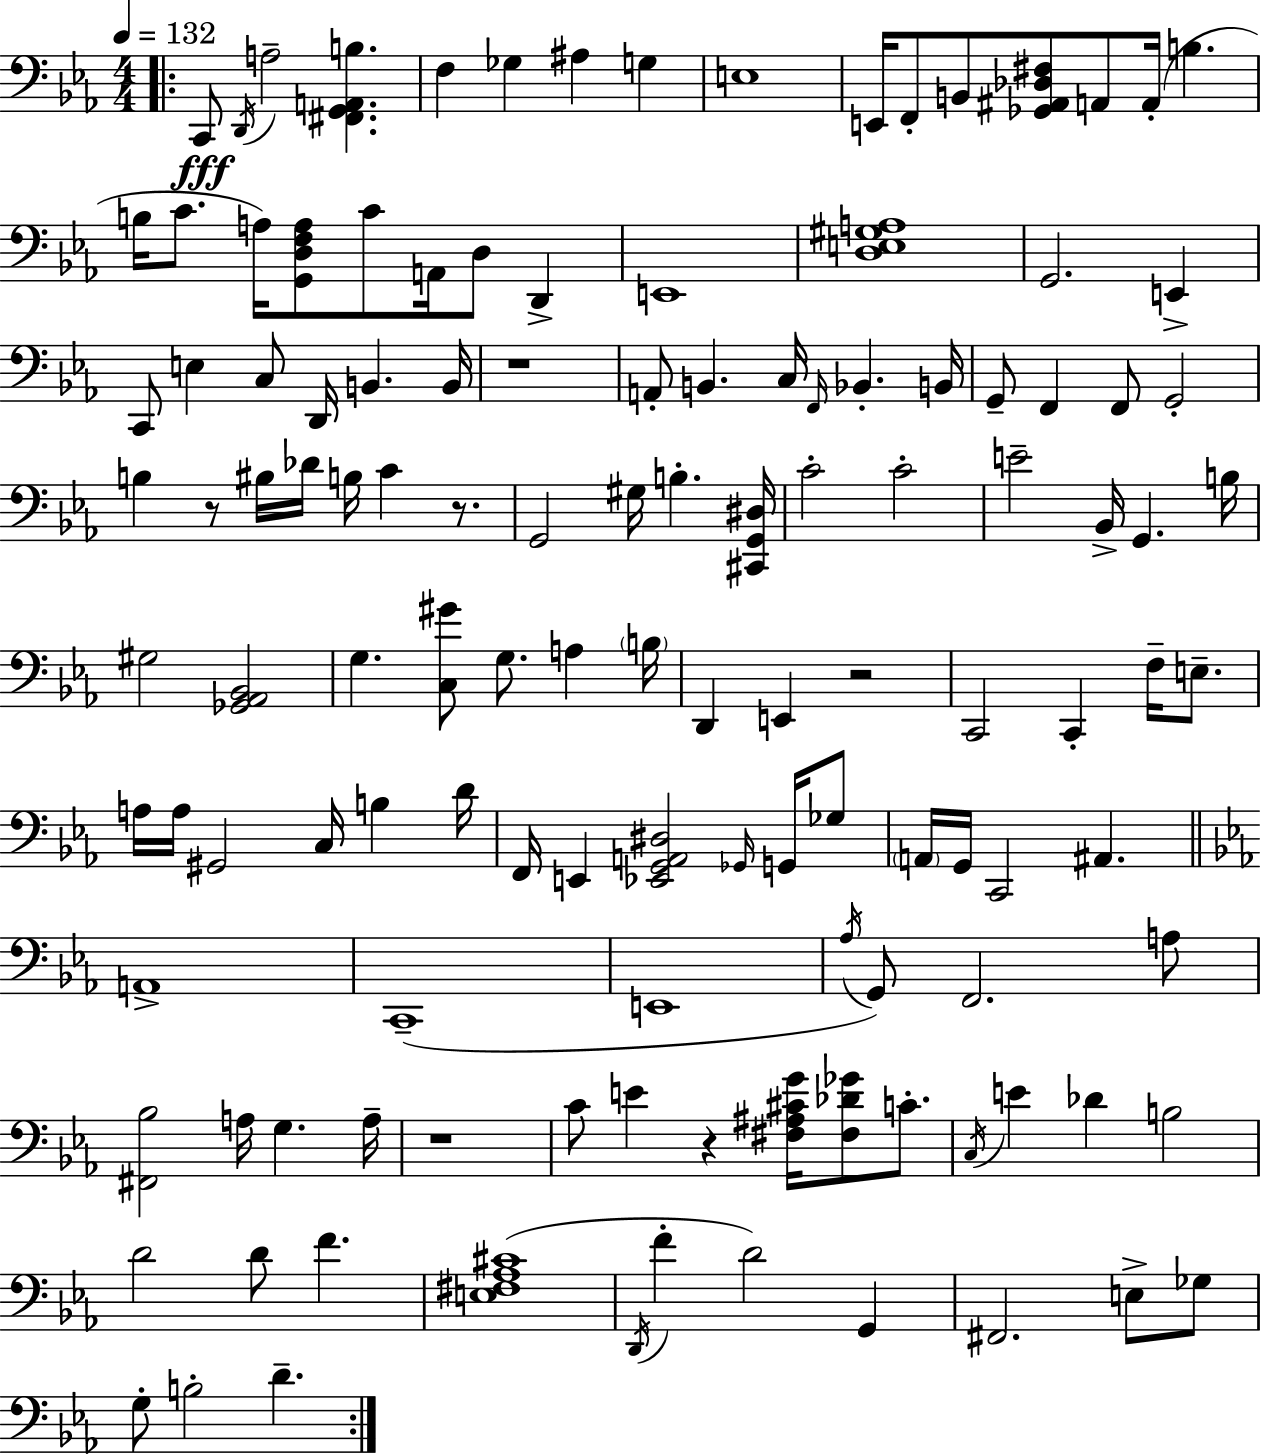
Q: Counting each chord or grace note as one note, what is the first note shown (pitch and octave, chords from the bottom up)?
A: C2